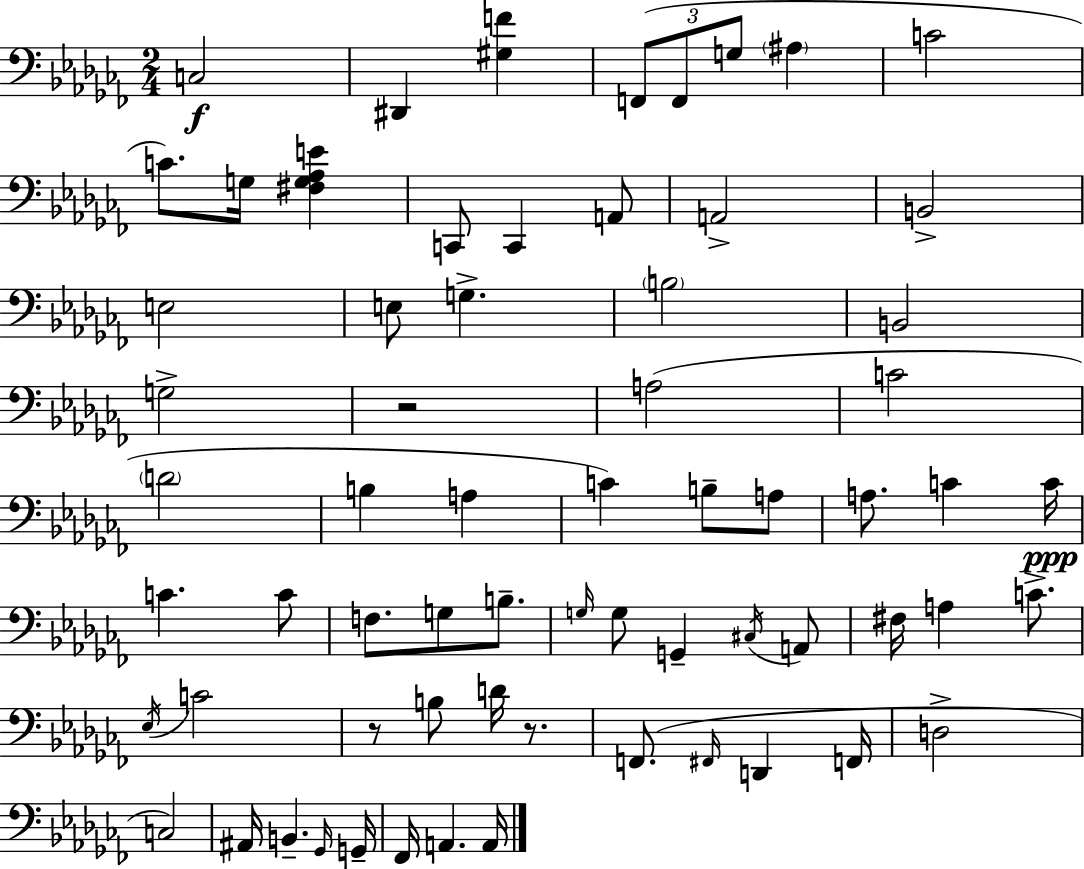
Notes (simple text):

C3/h D#2/q [G#3,F4]/q 3(F2/e F2/e G3/e) A#3/q C4/h C4/e. G3/s [F#3,G3,Ab3,E4]/q C2/e C2/q A2/e A2/h B2/h E3/h E3/e G3/q. B3/h B2/h G3/h R/h A3/h C4/h D4/h B3/q A3/q C4/q B3/e A3/e A3/e. C4/q C4/s C4/q. C4/e F3/e. G3/e B3/e. {G3/s} G3/e G2/q {C#3/s} A2/e F#3/s A3/q C4/e. {Eb3/s} C4/h R/e B3/e D4/s R/e. F2/e. {F#2/s} D2/q F2/s D3/h C3/h A#2/s B2/q. {Gb2/s} G2/s Fb2/s A2/q. A2/s